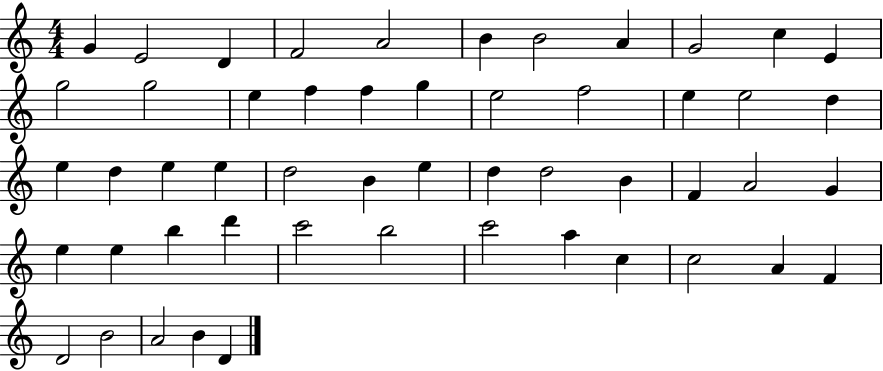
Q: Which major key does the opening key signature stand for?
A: C major